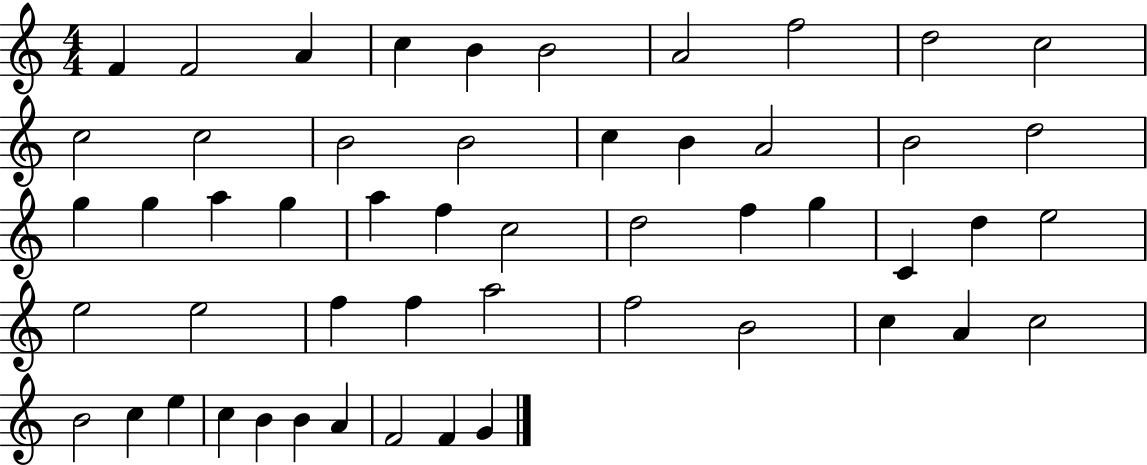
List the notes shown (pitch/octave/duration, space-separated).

F4/q F4/h A4/q C5/q B4/q B4/h A4/h F5/h D5/h C5/h C5/h C5/h B4/h B4/h C5/q B4/q A4/h B4/h D5/h G5/q G5/q A5/q G5/q A5/q F5/q C5/h D5/h F5/q G5/q C4/q D5/q E5/h E5/h E5/h F5/q F5/q A5/h F5/h B4/h C5/q A4/q C5/h B4/h C5/q E5/q C5/q B4/q B4/q A4/q F4/h F4/q G4/q